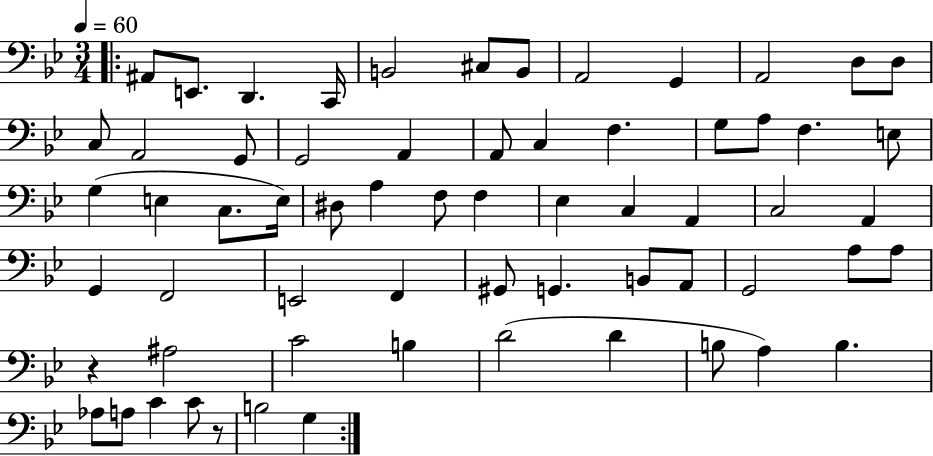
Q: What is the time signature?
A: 3/4